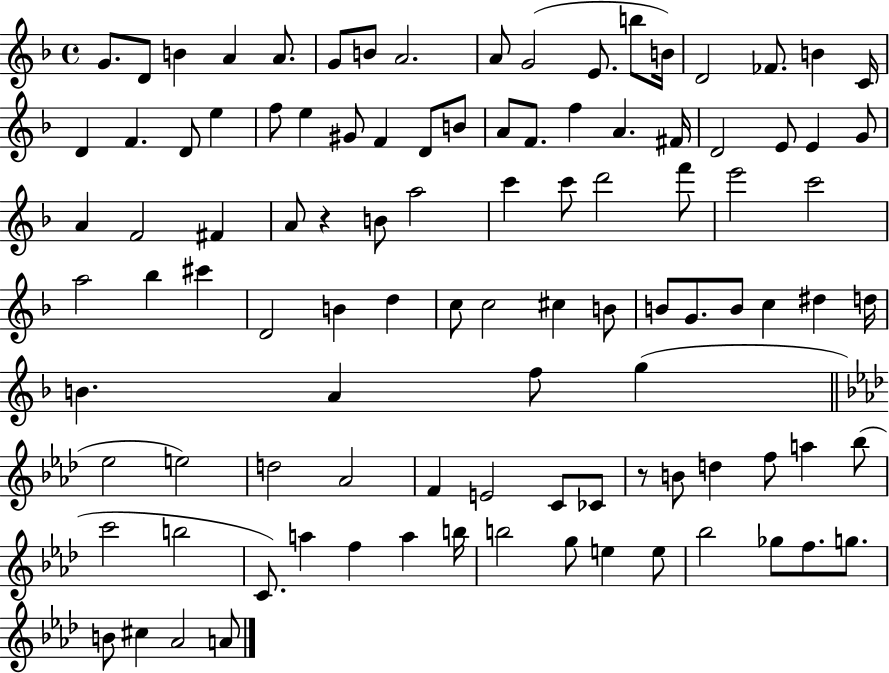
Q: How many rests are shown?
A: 2